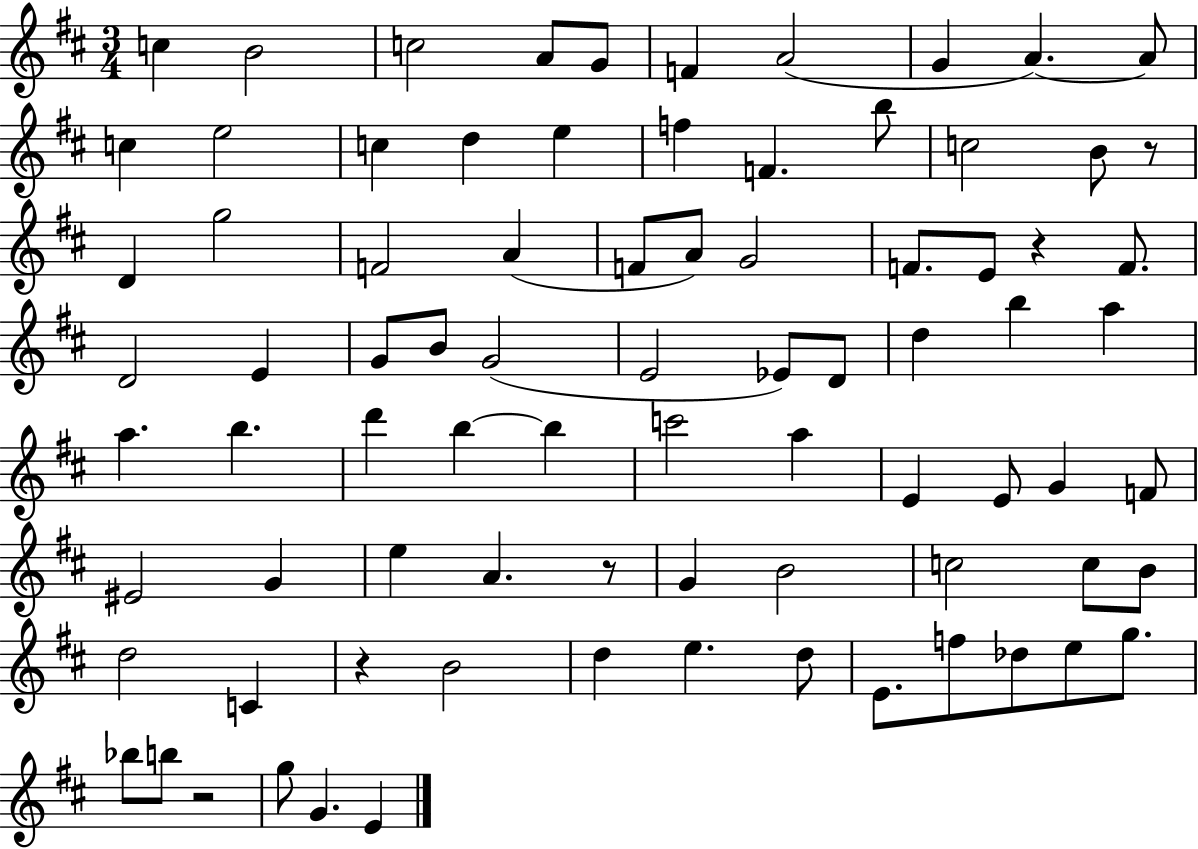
{
  \clef treble
  \numericTimeSignature
  \time 3/4
  \key d \major
  c''4 b'2 | c''2 a'8 g'8 | f'4 a'2( | g'4 a'4.~) a'8 | \break c''4 e''2 | c''4 d''4 e''4 | f''4 f'4. b''8 | c''2 b'8 r8 | \break d'4 g''2 | f'2 a'4( | f'8 a'8) g'2 | f'8. e'8 r4 f'8. | \break d'2 e'4 | g'8 b'8 g'2( | e'2 ees'8) d'8 | d''4 b''4 a''4 | \break a''4. b''4. | d'''4 b''4~ b''4 | c'''2 a''4 | e'4 e'8 g'4 f'8 | \break eis'2 g'4 | e''4 a'4. r8 | g'4 b'2 | c''2 c''8 b'8 | \break d''2 c'4 | r4 b'2 | d''4 e''4. d''8 | e'8. f''8 des''8 e''8 g''8. | \break bes''8 b''8 r2 | g''8 g'4. e'4 | \bar "|."
}